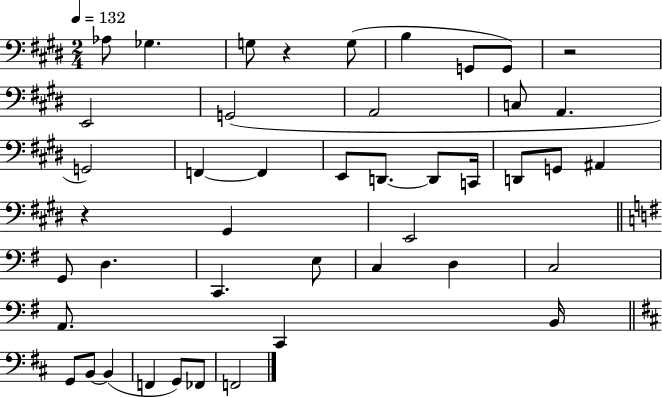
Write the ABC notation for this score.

X:1
T:
M:2/4
L:1/8
Q:1/4=132
K:E clef=bass
_A, _G,3 | =G, z2 (=G, | B,2 =G,, =G,,) | z4 |
E,,4 | (=G,,4 | A,,4 | =C, A,,3 |
=G,,4) | =F,,2- =F,,2 | E,, =D,,3/2- =D,, =C,,/2 | =D,, =G,, ^A,,2 |
z2 G,,2 | E,,4 ||
K:G clef=bass
G,, D,3 | C,,3 E, | C,2 D,2 | C,4 |
A,,3/2 C,,2 B,,/2 ||
K:D clef=bass
G,, B,,- (B,,2 | =F,,2 G,,) _F,, | =F,,4 |]